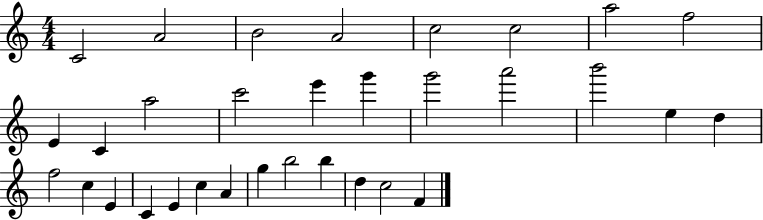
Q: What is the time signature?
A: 4/4